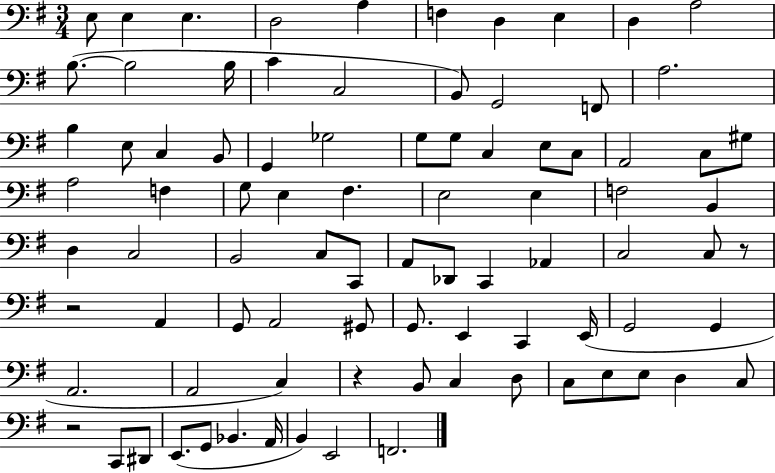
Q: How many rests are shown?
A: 4